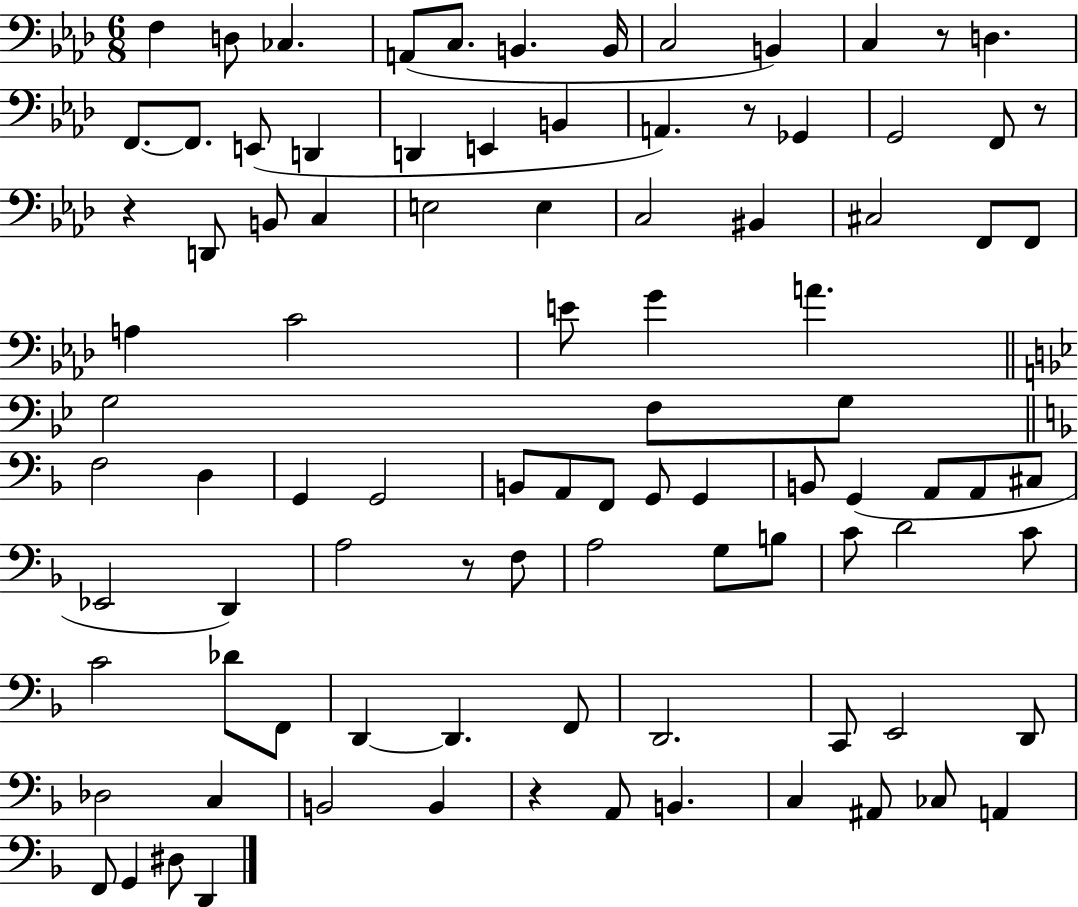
{
  \clef bass
  \numericTimeSignature
  \time 6/8
  \key aes \major
  f4 d8 ces4. | a,8( c8. b,4. b,16 | c2 b,4) | c4 r8 d4. | \break f,8.~ f,8. e,8( d,4 | d,4 e,4 b,4 | a,4.) r8 ges,4 | g,2 f,8 r8 | \break r4 d,8 b,8 c4 | e2 e4 | c2 bis,4 | cis2 f,8 f,8 | \break a4 c'2 | e'8 g'4 a'4. | \bar "||" \break \key g \minor g2 f8 g8 | \bar "||" \break \key f \major f2 d4 | g,4 g,2 | b,8 a,8 f,8 g,8 g,4 | b,8 g,4( a,8 a,8 cis8 | \break ees,2 d,4) | a2 r8 f8 | a2 g8 b8 | c'8 d'2 c'8 | \break c'2 des'8 f,8 | d,4~ d,4. f,8 | d,2. | c,8 e,2 d,8 | \break des2 c4 | b,2 b,4 | r4 a,8 b,4. | c4 ais,8 ces8 a,4 | \break f,8 g,4 dis8 d,4 | \bar "|."
}